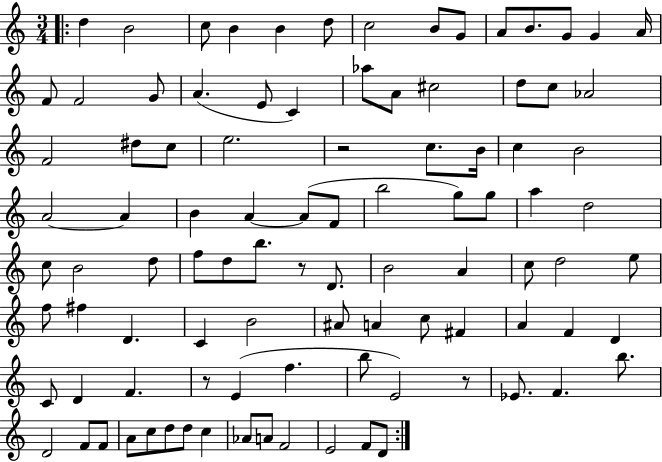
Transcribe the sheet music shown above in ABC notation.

X:1
T:
M:3/4
L:1/8
K:C
|: d2 B4 | c B2 B2 d | c4 B G | A B3/2 G G2 A/2 |
F F4 G | (A3 E C2) | _a =A ^c4 | d c _A4 |
F4 ^d c | e6 | z4 c3/2 B/2 | c2 B4 |
A4- A2 | B2 A2- (A F | b4 g) g | a2 d4 |
c B4 d | f d b3/2 z D3/2 | B4 A2 | c d4 e |
f ^f2 D3 | C2 B4 | ^A =A2 c ^F2 | A2 F2 D2 |
C D2 F3 | z (E2 f3 | b E4) z | _E3/2 F3 b3/2 |
D4 F F | A c d d c2 | _A =A F4 | E4 F D :|